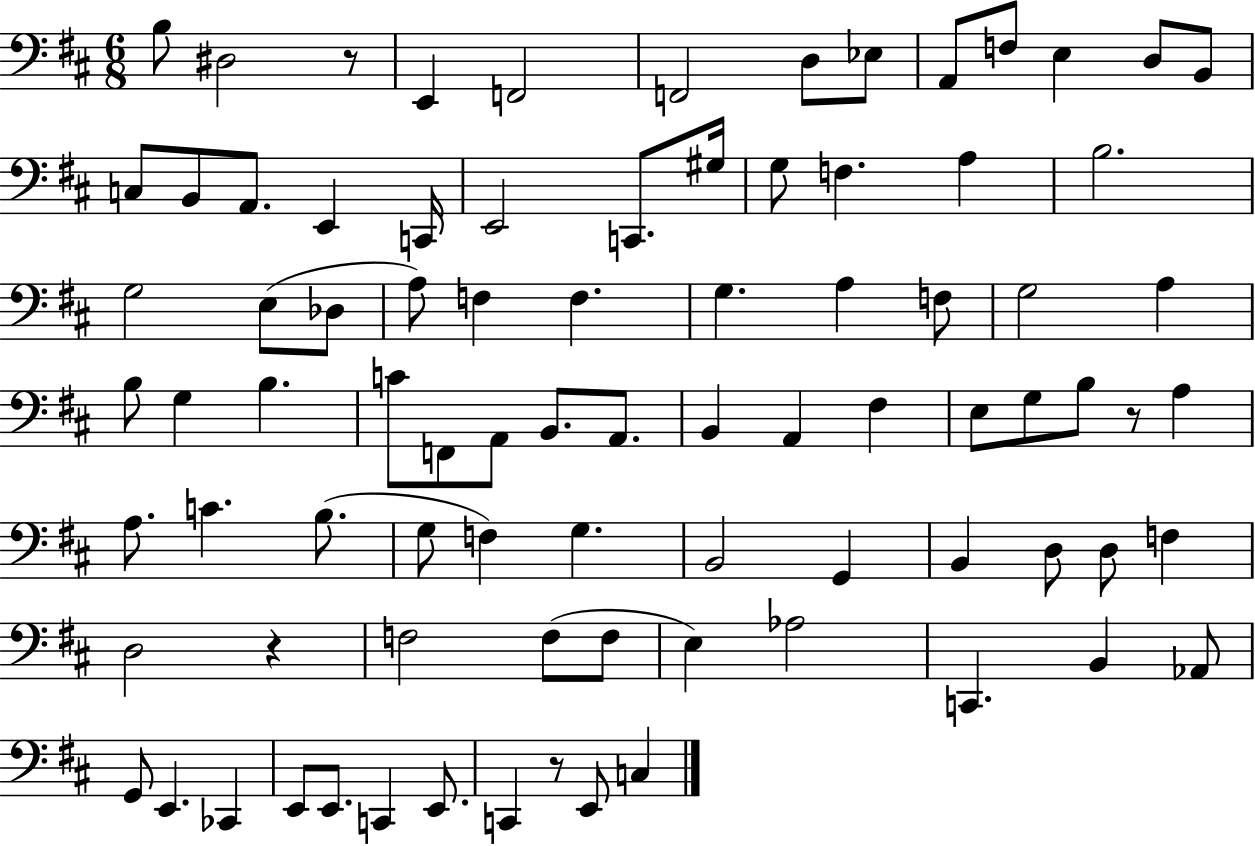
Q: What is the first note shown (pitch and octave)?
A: B3